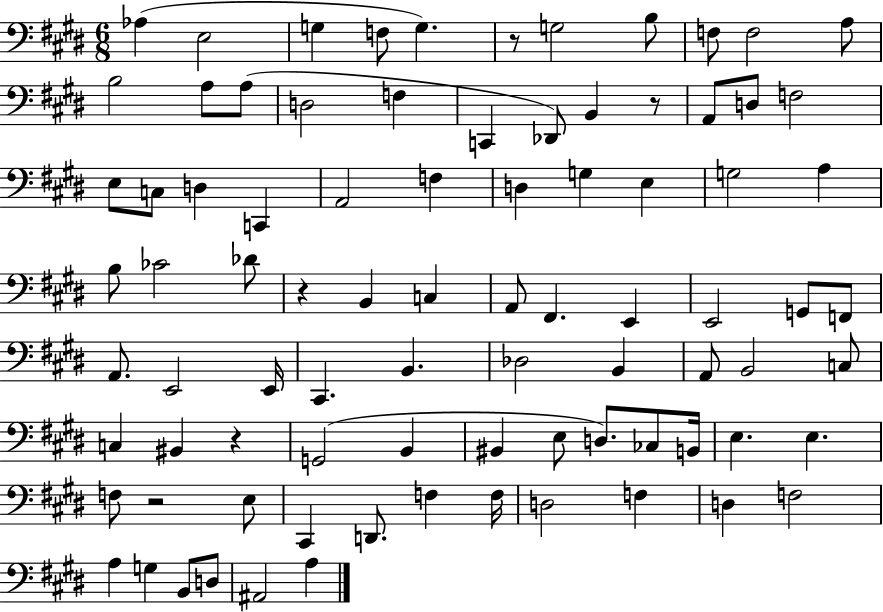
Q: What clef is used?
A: bass